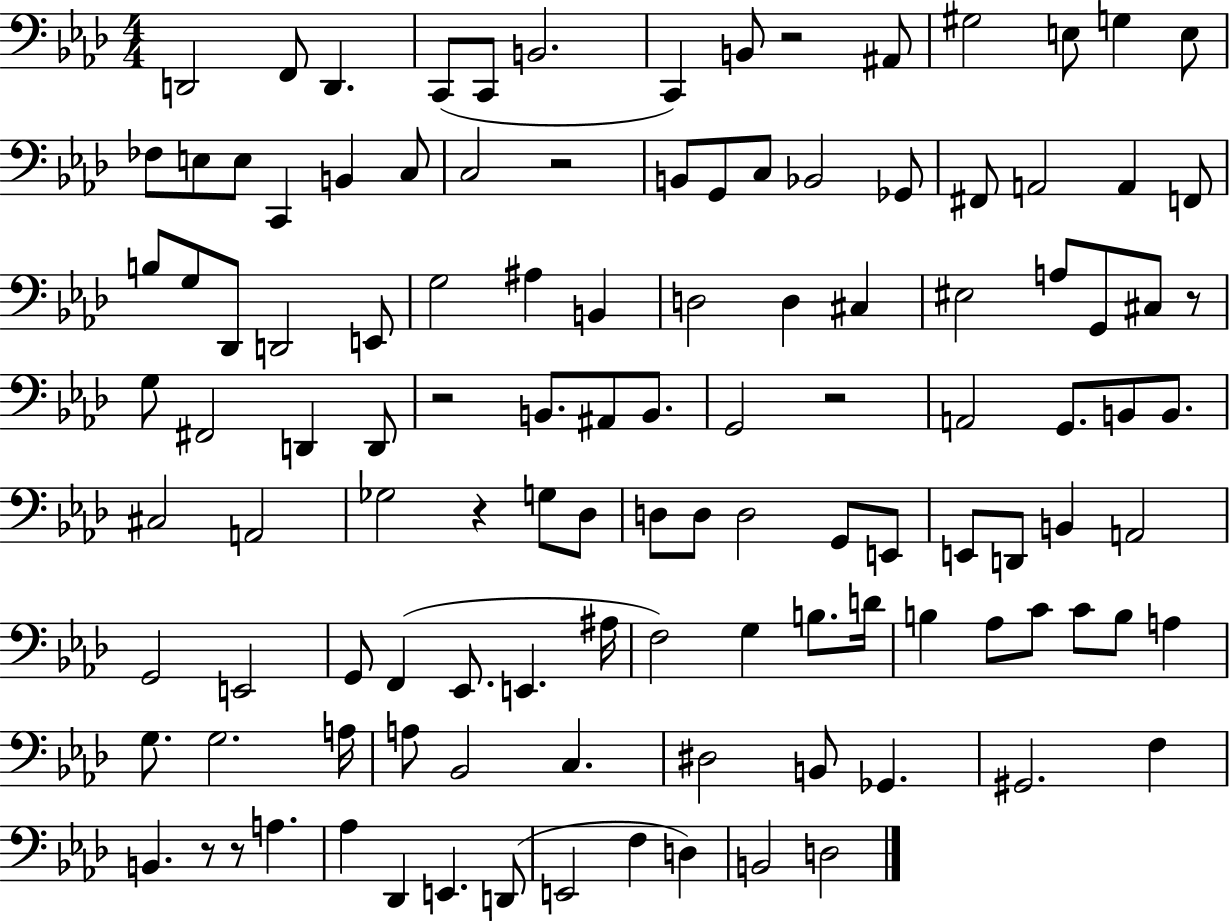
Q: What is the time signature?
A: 4/4